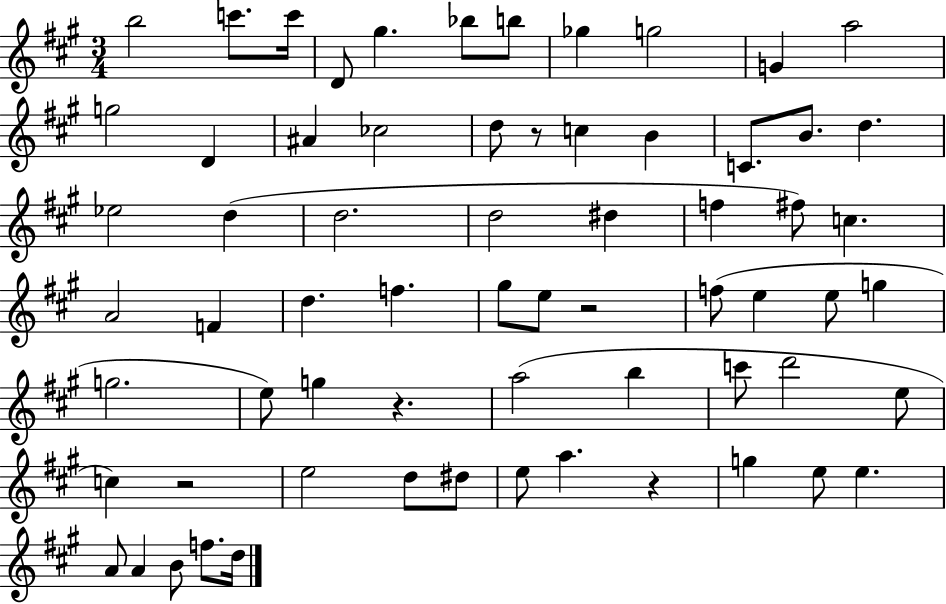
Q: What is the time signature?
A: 3/4